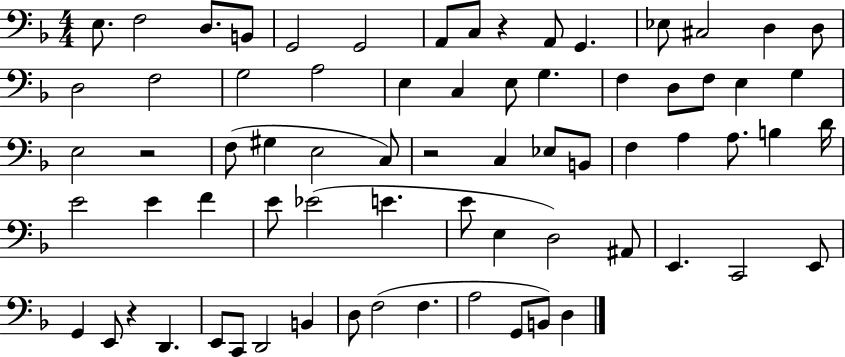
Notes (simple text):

E3/e. F3/h D3/e. B2/e G2/h G2/h A2/e C3/e R/q A2/e G2/q. Eb3/e C#3/h D3/q D3/e D3/h F3/h G3/h A3/h E3/q C3/q E3/e G3/q. F3/q D3/e F3/e E3/q G3/q E3/h R/h F3/e G#3/q E3/h C3/e R/h C3/q Eb3/e B2/e F3/q A3/q A3/e. B3/q D4/s E4/h E4/q F4/q E4/e Eb4/h E4/q. E4/e E3/q D3/h A#2/e E2/q. C2/h E2/e G2/q E2/e R/q D2/q. E2/e C2/e D2/h B2/q D3/e F3/h F3/q. A3/h G2/e B2/e D3/q